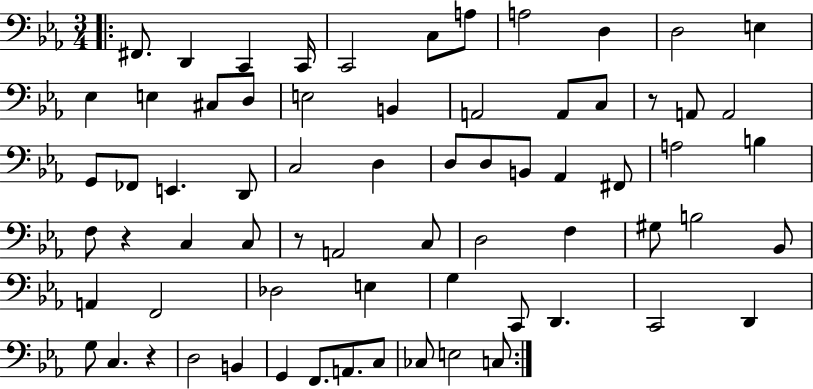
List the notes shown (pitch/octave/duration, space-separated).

F#2/e. D2/q C2/q C2/s C2/h C3/e A3/e A3/h D3/q D3/h E3/q Eb3/q E3/q C#3/e D3/e E3/h B2/q A2/h A2/e C3/e R/e A2/e A2/h G2/e Fb2/e E2/q. D2/e C3/h D3/q D3/e D3/e B2/e Ab2/q F#2/e A3/h B3/q F3/e R/q C3/q C3/e R/e A2/h C3/e D3/h F3/q G#3/e B3/h Bb2/e A2/q F2/h Db3/h E3/q G3/q C2/e D2/q. C2/h D2/q G3/e C3/q. R/q D3/h B2/q G2/q F2/e. A2/e. C3/e Cb3/e E3/h C3/e